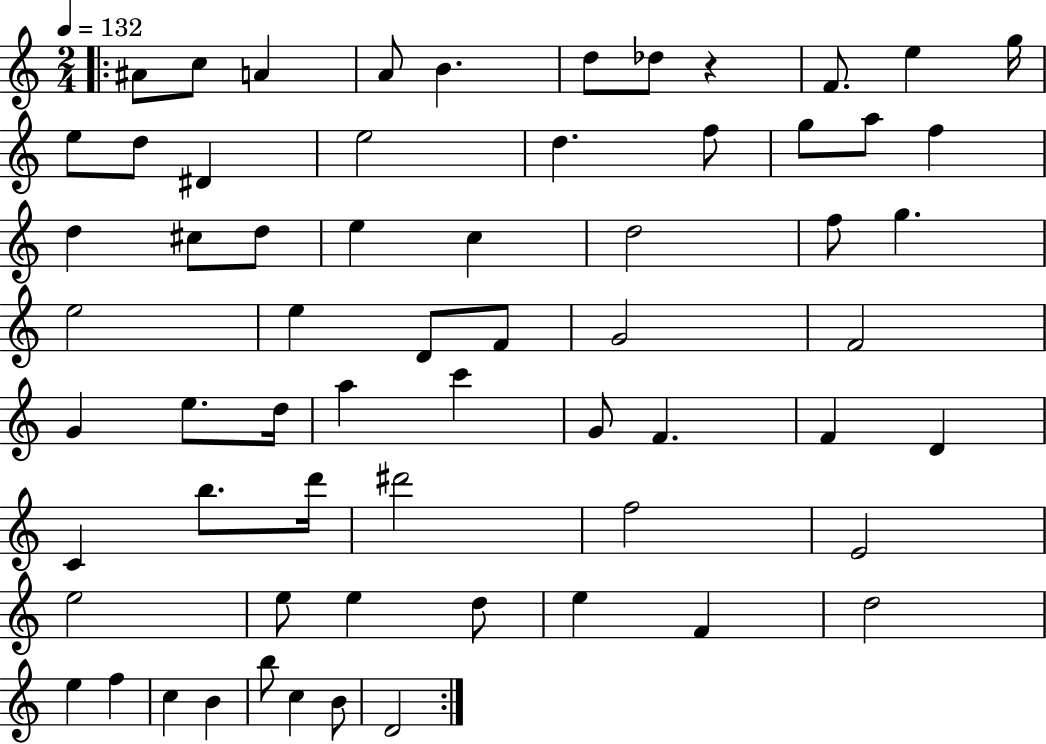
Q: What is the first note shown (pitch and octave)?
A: A#4